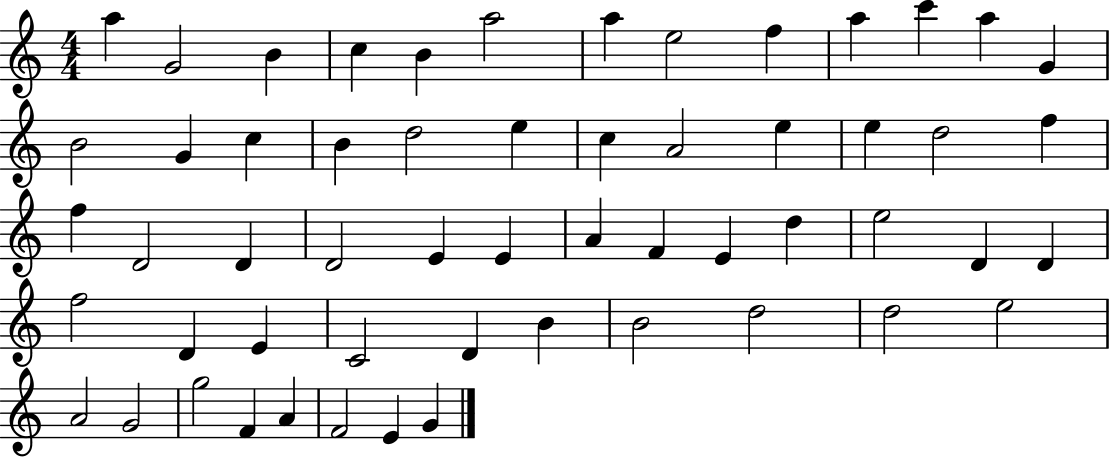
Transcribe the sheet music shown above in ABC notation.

X:1
T:
M:4/4
L:1/8
K:C
a2 G4 B2 | c2 B2 a4 | a2 e4 f2 | a2 c'2 a2 G2 |
B4 G2 c2 | B2 d4 e2 | c2 A4 e2 | e2 d4 f2 |
f2 D4 D2 | D4 E2 E2 | A2 F2 E2 d2 | e4 D2 D2 |
f4 D2 E2 | C4 D2 B2 | B4 d4 | d4 e4 |
A4 G4 | g4 F2 A2 | F4 E2 G2 |]